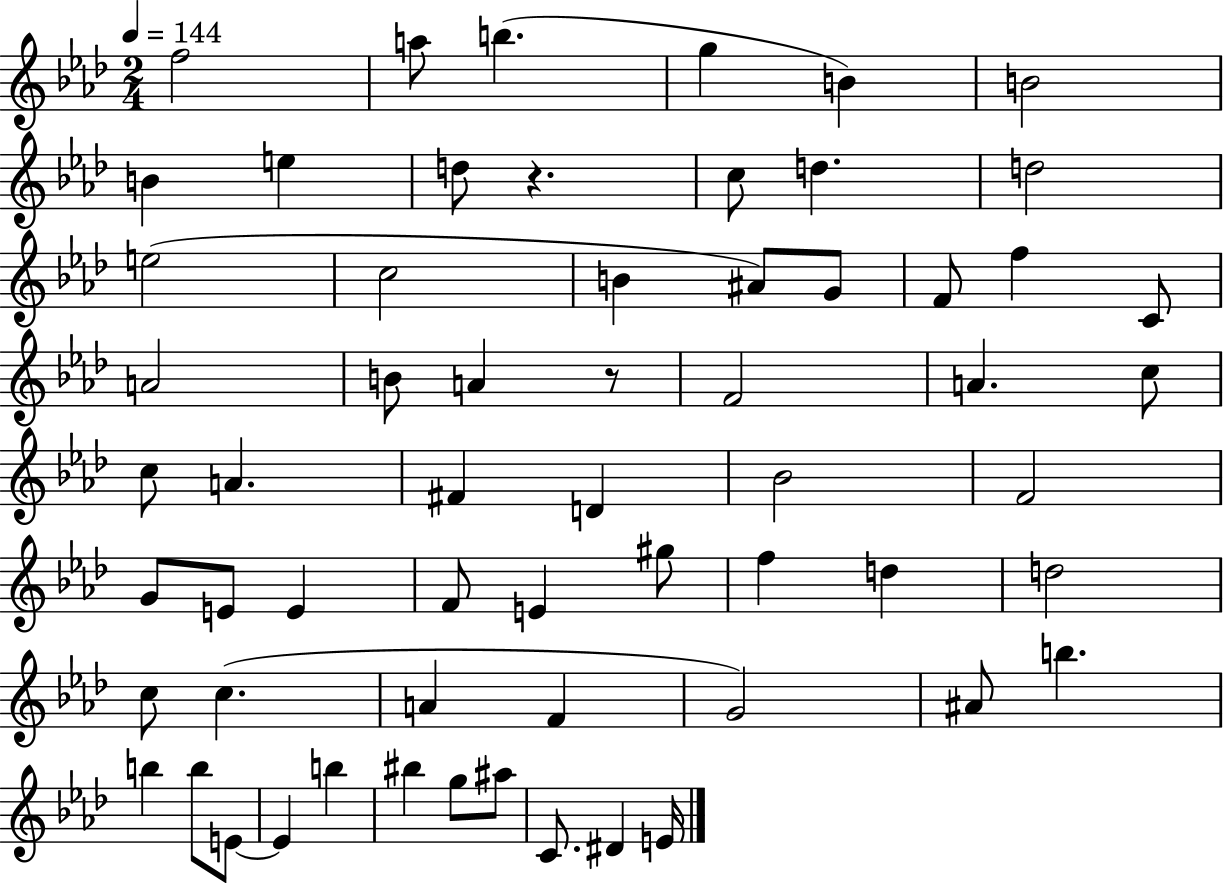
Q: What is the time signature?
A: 2/4